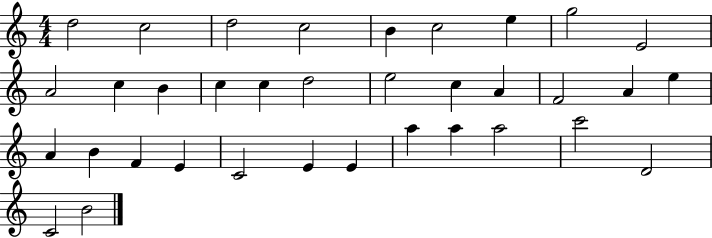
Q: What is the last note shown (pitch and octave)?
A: B4